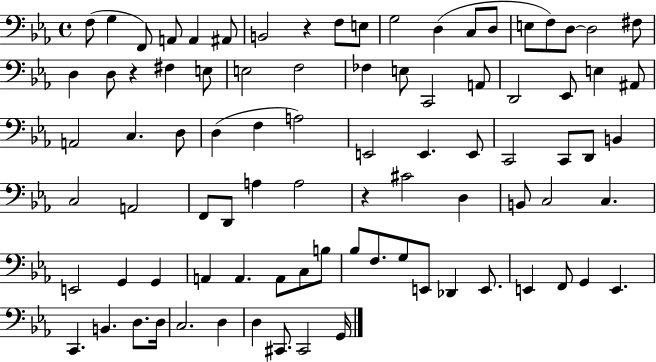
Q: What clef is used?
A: bass